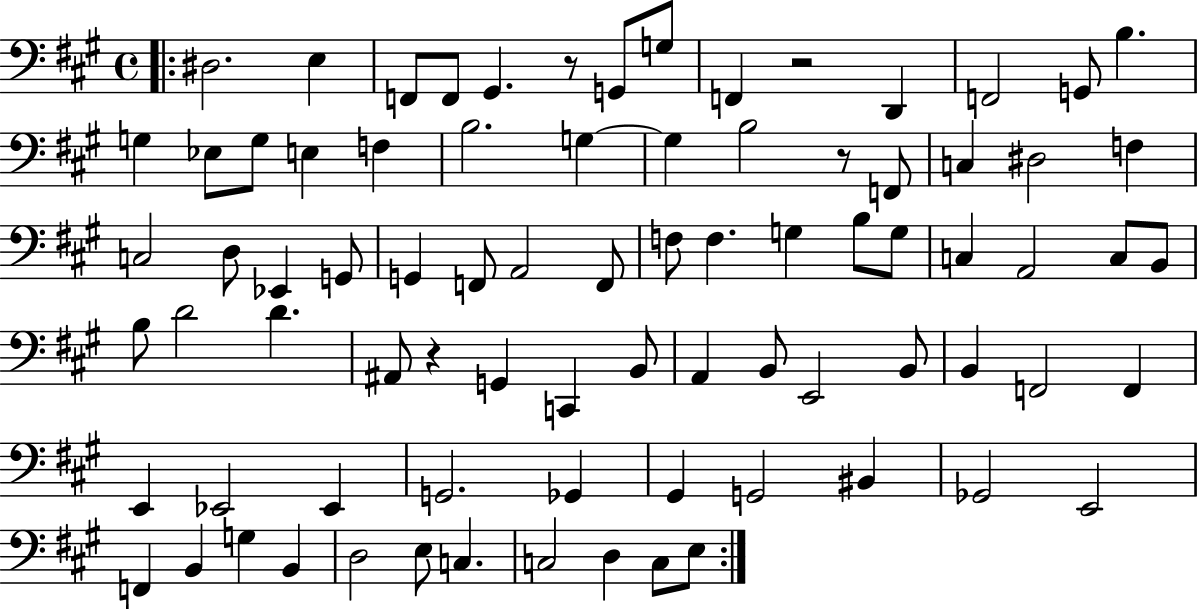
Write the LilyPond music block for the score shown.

{
  \clef bass
  \time 4/4
  \defaultTimeSignature
  \key a \major
  \repeat volta 2 { \bar ".|:" dis2. e4 | f,8 f,8 gis,4. r8 g,8 g8 | f,4 r2 d,4 | f,2 g,8 b4. | \break g4 ees8 g8 e4 f4 | b2. g4~ | g4 b2 r8 f,8 | c4 dis2 f4 | \break c2 d8 ees,4 g,8 | g,4 f,8 a,2 f,8 | f8 f4. g4 b8 g8 | c4 a,2 c8 b,8 | \break b8 d'2 d'4. | ais,8 r4 g,4 c,4 b,8 | a,4 b,8 e,2 b,8 | b,4 f,2 f,4 | \break e,4 ees,2 ees,4 | g,2. ges,4 | gis,4 g,2 bis,4 | ges,2 e,2 | \break f,4 b,4 g4 b,4 | d2 e8 c4. | c2 d4 c8 e8 | }
}